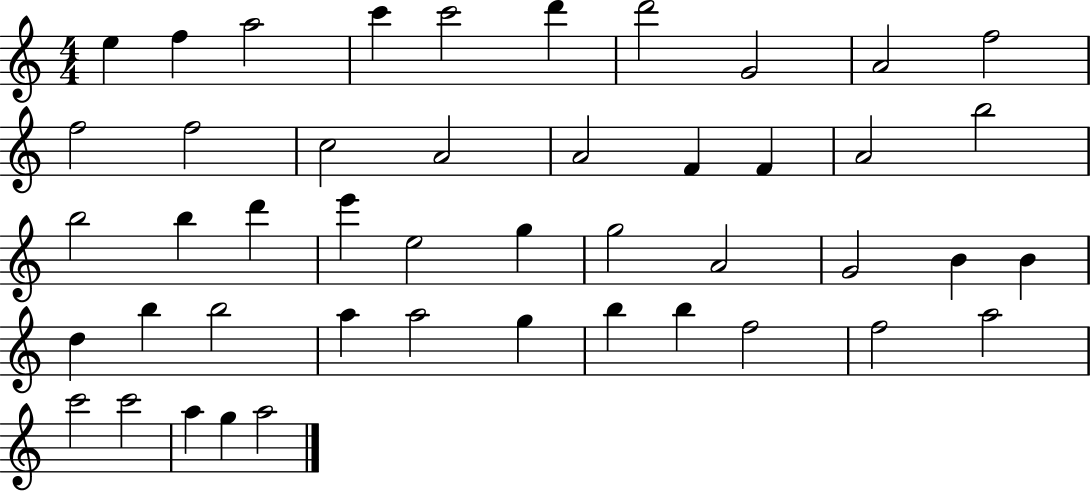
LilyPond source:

{
  \clef treble
  \numericTimeSignature
  \time 4/4
  \key c \major
  e''4 f''4 a''2 | c'''4 c'''2 d'''4 | d'''2 g'2 | a'2 f''2 | \break f''2 f''2 | c''2 a'2 | a'2 f'4 f'4 | a'2 b''2 | \break b''2 b''4 d'''4 | e'''4 e''2 g''4 | g''2 a'2 | g'2 b'4 b'4 | \break d''4 b''4 b''2 | a''4 a''2 g''4 | b''4 b''4 f''2 | f''2 a''2 | \break c'''2 c'''2 | a''4 g''4 a''2 | \bar "|."
}